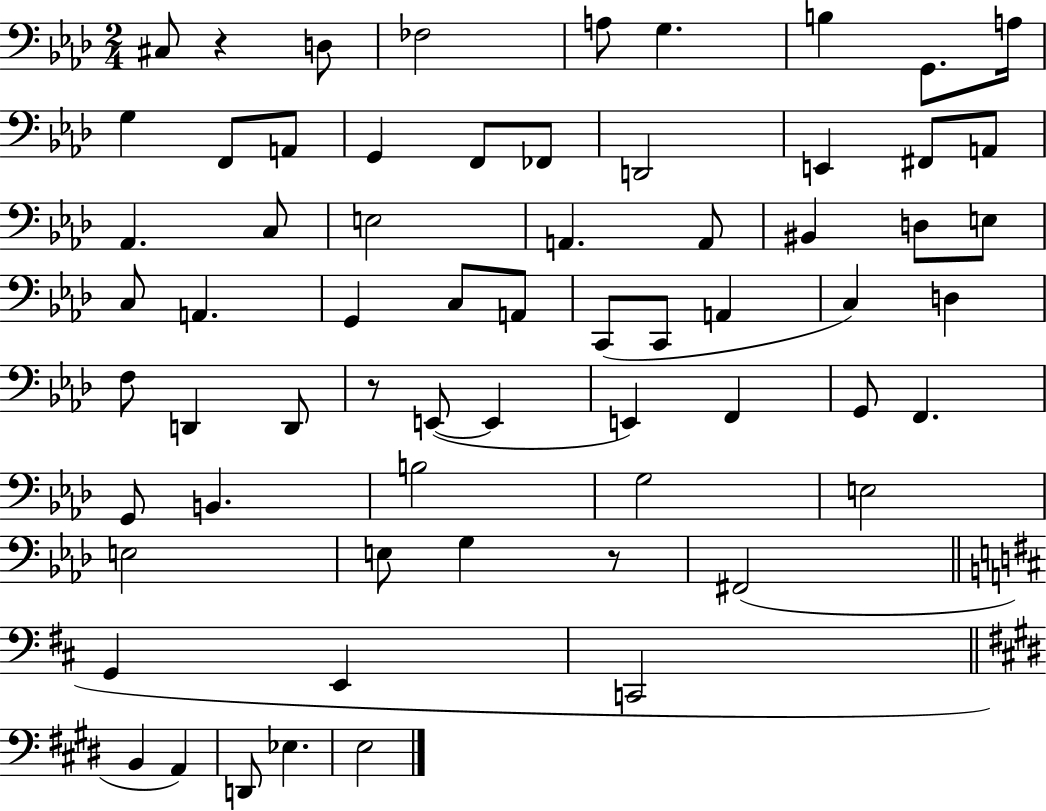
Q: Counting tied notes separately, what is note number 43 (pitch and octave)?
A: F2